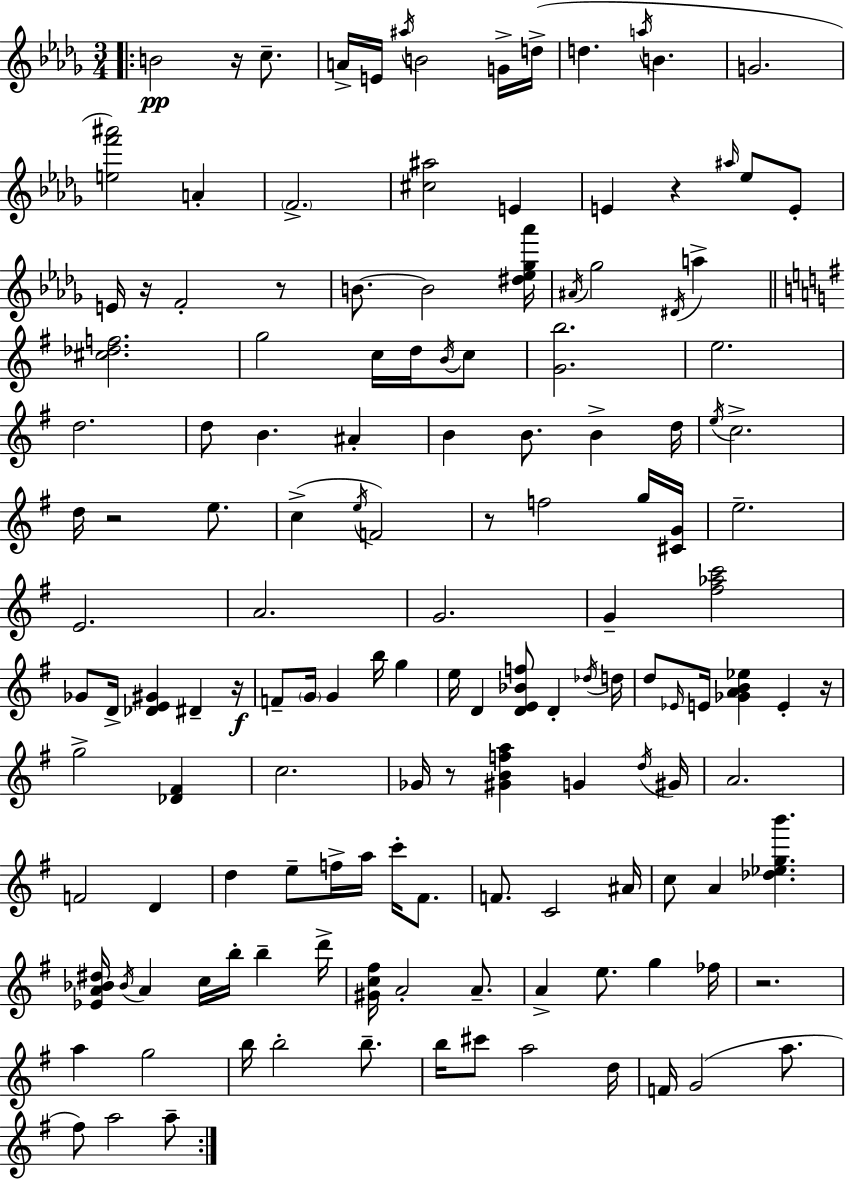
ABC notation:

X:1
T:
M:3/4
L:1/8
K:Bbm
|: !pp!=B4 z/2 !tenuto!c3/2 | !accent!=A/2 =E/2 {/^a/2} =B4 !accent!=G/2 (!accent!=d/2 | =d3 {/=a/2} =B3 | =G6 |
[=ef'^a']4) .=A2 | !accent!F6 | [^c^a]4 =E2 | =E2 z2 {^a/2} _e .=E |
=E/2 z/2 .F4 z | =B3/2- =B4 [^dega']/2 | {/^A/2} g4 {/^D/2} !accent!=a2 ||
K:G
[^c_d=f]6 | g4 c/2 d/2 {/B/2} c | [Gb]6 | e6 |
d6 | d B3 .^A2 | B2 B3/2 !accent!B2 d/2 | {/e/2} !accent!c6 |
d/2 z4 e3/2 | (!accent!c2 {/e/2} =F4) | z =f4 g/2 [^CG]/2 | !tenuto!e6 |
E6 | A6 | G6 | !tenuto!G2 [f_ac']4 |
_G !accent!D/2 [_DE^G]2 !tenuto!^D2 !f!z/2 | !tenuto!=F G/2 G2 b/2 g2 | e/2 D2 [DE_B=f] .D2 {/_d/2} =d/2 | d {_E/2} =E/2 [_GAB_e]2 .=E2 z/2 |
!accent!g4 [_DF]2 | c6 | _G/2 z [^GB=fa]2 =G2 {/d/2} ^G/2 | A6 |
=F4 D2 | d2 !tenuto!e !accent!=f/2 a/2 .c'/2 ^F3/2 | =F3/2 C4 ^A/2 | c A2 [_d_egb']3 |
[_EA_B^d]/2 {/_B/2} A2 c/2 .=b/2 !tenuto!=b2 !accent!=d'/2 | [^Gcf]/2 .A4 !tenuto!A3/2 | !accent!A2 e3/2 g2 _f/2 | z6 |
a2 g4 | b/2 .b4 !tenuto!b3/2 | b/2 ^c' a4 d/2 | =F/2 (G4 a3/2 |
f) a4 !tenuto!a :|